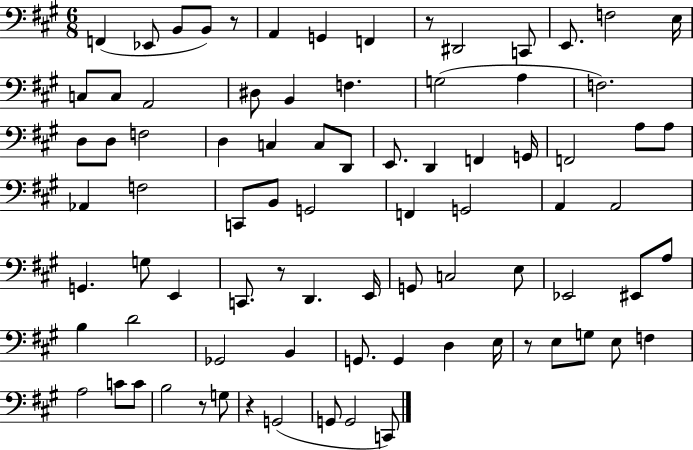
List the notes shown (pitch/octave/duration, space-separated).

F2/q Eb2/e B2/e B2/e R/e A2/q G2/q F2/q R/e D#2/h C2/e E2/e. F3/h E3/s C3/e C3/e A2/h D#3/e B2/q F3/q. G3/h A3/q F3/h. D3/e D3/e F3/h D3/q C3/q C3/e D2/e E2/e. D2/q F2/q G2/s F2/h A3/e A3/e Ab2/q F3/h C2/e B2/e G2/h F2/q G2/h A2/q A2/h G2/q. G3/e E2/q C2/e. R/e D2/q. E2/s G2/e C3/h E3/e Eb2/h E#2/e A3/e B3/q D4/h Gb2/h B2/q G2/e. G2/q D3/q E3/s R/e E3/e G3/e E3/e F3/q A3/h C4/e C4/e B3/h R/e G3/e R/q G2/h G2/e G2/h C2/e